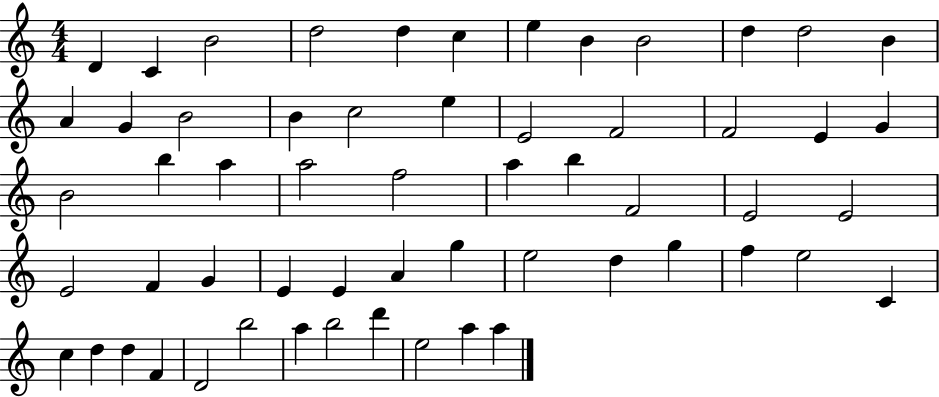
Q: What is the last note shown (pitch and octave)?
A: A5